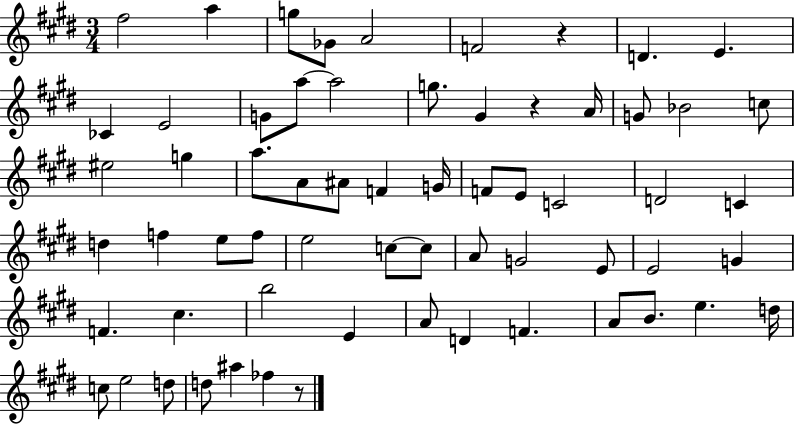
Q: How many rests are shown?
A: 3